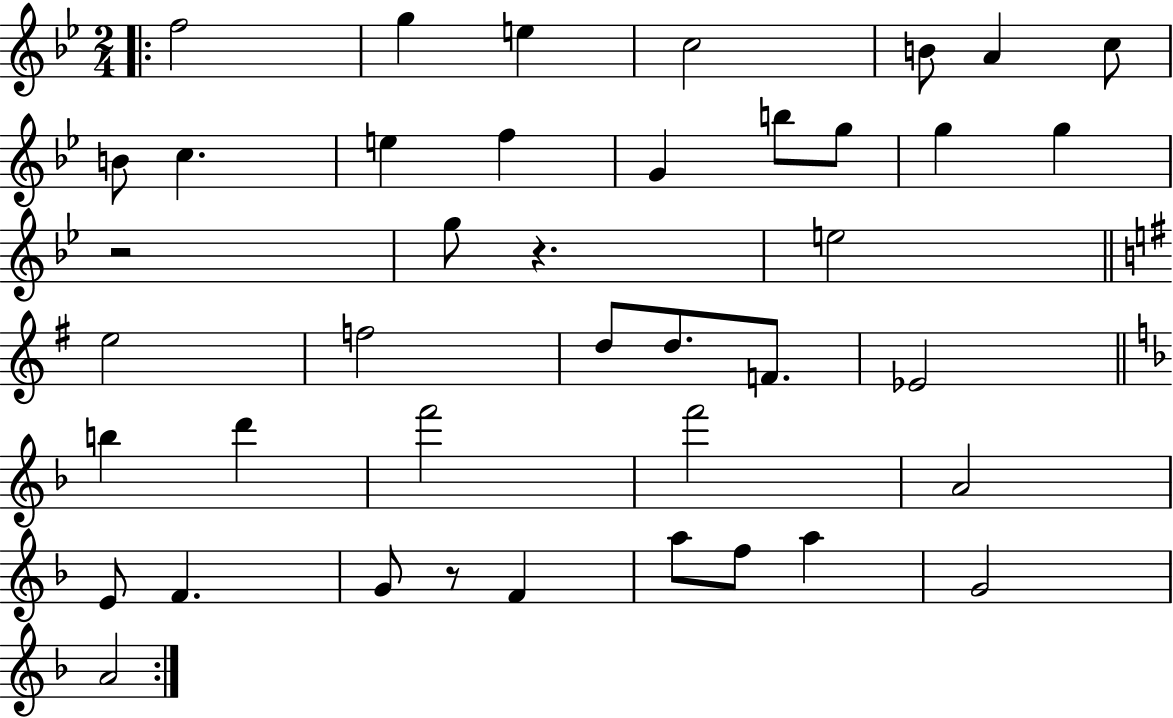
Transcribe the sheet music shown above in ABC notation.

X:1
T:
M:2/4
L:1/8
K:Bb
|: f4 | g2 =e2 | c4 | =B A2 c |
=B c3 | =e2 f2 | G2 =b g | g2 g2 |
z4 | g z3 | =e4 ||
K:Em
e4 | =f4 | d d3/2 =F3/2 | _E4 ||
K:Dm
=b2 d'2 | f'4 | f'4 | A4 |
E F3 | G z F2 | a f a2 | G4 |
A4 :|